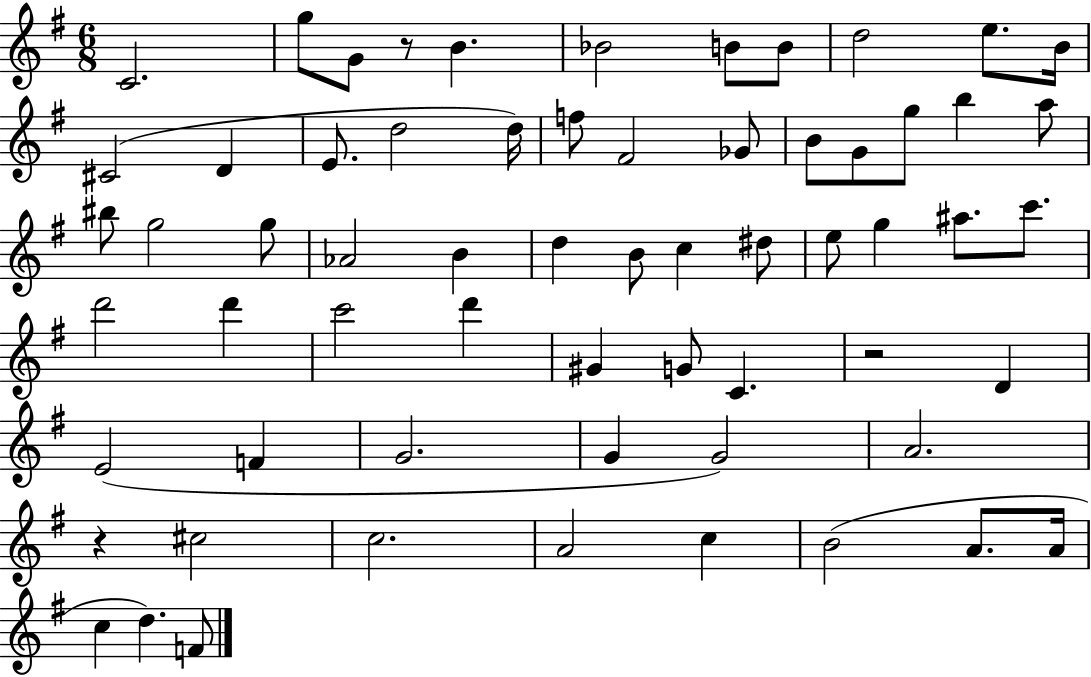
{
  \clef treble
  \numericTimeSignature
  \time 6/8
  \key g \major
  c'2. | g''8 g'8 r8 b'4. | bes'2 b'8 b'8 | d''2 e''8. b'16 | \break cis'2( d'4 | e'8. d''2 d''16) | f''8 fis'2 ges'8 | b'8 g'8 g''8 b''4 a''8 | \break bis''8 g''2 g''8 | aes'2 b'4 | d''4 b'8 c''4 dis''8 | e''8 g''4 ais''8. c'''8. | \break d'''2 d'''4 | c'''2 d'''4 | gis'4 g'8 c'4. | r2 d'4 | \break e'2( f'4 | g'2. | g'4 g'2) | a'2. | \break r4 cis''2 | c''2. | a'2 c''4 | b'2( a'8. a'16 | \break c''4 d''4.) f'8 | \bar "|."
}